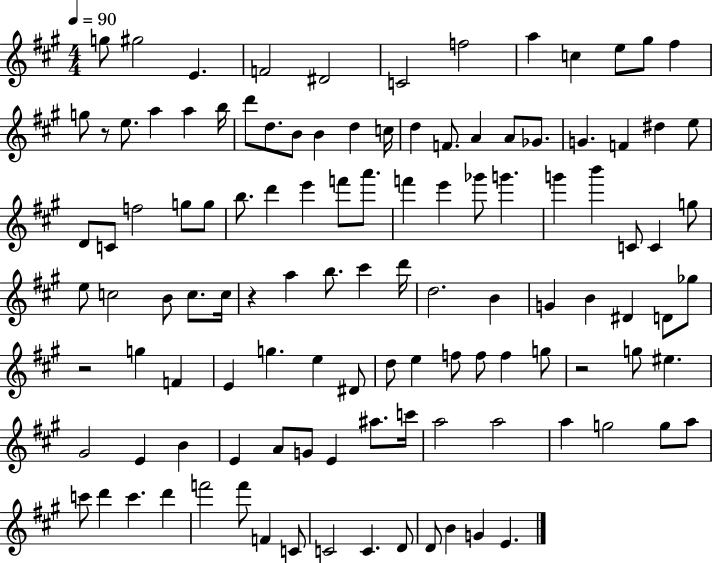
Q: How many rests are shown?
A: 4